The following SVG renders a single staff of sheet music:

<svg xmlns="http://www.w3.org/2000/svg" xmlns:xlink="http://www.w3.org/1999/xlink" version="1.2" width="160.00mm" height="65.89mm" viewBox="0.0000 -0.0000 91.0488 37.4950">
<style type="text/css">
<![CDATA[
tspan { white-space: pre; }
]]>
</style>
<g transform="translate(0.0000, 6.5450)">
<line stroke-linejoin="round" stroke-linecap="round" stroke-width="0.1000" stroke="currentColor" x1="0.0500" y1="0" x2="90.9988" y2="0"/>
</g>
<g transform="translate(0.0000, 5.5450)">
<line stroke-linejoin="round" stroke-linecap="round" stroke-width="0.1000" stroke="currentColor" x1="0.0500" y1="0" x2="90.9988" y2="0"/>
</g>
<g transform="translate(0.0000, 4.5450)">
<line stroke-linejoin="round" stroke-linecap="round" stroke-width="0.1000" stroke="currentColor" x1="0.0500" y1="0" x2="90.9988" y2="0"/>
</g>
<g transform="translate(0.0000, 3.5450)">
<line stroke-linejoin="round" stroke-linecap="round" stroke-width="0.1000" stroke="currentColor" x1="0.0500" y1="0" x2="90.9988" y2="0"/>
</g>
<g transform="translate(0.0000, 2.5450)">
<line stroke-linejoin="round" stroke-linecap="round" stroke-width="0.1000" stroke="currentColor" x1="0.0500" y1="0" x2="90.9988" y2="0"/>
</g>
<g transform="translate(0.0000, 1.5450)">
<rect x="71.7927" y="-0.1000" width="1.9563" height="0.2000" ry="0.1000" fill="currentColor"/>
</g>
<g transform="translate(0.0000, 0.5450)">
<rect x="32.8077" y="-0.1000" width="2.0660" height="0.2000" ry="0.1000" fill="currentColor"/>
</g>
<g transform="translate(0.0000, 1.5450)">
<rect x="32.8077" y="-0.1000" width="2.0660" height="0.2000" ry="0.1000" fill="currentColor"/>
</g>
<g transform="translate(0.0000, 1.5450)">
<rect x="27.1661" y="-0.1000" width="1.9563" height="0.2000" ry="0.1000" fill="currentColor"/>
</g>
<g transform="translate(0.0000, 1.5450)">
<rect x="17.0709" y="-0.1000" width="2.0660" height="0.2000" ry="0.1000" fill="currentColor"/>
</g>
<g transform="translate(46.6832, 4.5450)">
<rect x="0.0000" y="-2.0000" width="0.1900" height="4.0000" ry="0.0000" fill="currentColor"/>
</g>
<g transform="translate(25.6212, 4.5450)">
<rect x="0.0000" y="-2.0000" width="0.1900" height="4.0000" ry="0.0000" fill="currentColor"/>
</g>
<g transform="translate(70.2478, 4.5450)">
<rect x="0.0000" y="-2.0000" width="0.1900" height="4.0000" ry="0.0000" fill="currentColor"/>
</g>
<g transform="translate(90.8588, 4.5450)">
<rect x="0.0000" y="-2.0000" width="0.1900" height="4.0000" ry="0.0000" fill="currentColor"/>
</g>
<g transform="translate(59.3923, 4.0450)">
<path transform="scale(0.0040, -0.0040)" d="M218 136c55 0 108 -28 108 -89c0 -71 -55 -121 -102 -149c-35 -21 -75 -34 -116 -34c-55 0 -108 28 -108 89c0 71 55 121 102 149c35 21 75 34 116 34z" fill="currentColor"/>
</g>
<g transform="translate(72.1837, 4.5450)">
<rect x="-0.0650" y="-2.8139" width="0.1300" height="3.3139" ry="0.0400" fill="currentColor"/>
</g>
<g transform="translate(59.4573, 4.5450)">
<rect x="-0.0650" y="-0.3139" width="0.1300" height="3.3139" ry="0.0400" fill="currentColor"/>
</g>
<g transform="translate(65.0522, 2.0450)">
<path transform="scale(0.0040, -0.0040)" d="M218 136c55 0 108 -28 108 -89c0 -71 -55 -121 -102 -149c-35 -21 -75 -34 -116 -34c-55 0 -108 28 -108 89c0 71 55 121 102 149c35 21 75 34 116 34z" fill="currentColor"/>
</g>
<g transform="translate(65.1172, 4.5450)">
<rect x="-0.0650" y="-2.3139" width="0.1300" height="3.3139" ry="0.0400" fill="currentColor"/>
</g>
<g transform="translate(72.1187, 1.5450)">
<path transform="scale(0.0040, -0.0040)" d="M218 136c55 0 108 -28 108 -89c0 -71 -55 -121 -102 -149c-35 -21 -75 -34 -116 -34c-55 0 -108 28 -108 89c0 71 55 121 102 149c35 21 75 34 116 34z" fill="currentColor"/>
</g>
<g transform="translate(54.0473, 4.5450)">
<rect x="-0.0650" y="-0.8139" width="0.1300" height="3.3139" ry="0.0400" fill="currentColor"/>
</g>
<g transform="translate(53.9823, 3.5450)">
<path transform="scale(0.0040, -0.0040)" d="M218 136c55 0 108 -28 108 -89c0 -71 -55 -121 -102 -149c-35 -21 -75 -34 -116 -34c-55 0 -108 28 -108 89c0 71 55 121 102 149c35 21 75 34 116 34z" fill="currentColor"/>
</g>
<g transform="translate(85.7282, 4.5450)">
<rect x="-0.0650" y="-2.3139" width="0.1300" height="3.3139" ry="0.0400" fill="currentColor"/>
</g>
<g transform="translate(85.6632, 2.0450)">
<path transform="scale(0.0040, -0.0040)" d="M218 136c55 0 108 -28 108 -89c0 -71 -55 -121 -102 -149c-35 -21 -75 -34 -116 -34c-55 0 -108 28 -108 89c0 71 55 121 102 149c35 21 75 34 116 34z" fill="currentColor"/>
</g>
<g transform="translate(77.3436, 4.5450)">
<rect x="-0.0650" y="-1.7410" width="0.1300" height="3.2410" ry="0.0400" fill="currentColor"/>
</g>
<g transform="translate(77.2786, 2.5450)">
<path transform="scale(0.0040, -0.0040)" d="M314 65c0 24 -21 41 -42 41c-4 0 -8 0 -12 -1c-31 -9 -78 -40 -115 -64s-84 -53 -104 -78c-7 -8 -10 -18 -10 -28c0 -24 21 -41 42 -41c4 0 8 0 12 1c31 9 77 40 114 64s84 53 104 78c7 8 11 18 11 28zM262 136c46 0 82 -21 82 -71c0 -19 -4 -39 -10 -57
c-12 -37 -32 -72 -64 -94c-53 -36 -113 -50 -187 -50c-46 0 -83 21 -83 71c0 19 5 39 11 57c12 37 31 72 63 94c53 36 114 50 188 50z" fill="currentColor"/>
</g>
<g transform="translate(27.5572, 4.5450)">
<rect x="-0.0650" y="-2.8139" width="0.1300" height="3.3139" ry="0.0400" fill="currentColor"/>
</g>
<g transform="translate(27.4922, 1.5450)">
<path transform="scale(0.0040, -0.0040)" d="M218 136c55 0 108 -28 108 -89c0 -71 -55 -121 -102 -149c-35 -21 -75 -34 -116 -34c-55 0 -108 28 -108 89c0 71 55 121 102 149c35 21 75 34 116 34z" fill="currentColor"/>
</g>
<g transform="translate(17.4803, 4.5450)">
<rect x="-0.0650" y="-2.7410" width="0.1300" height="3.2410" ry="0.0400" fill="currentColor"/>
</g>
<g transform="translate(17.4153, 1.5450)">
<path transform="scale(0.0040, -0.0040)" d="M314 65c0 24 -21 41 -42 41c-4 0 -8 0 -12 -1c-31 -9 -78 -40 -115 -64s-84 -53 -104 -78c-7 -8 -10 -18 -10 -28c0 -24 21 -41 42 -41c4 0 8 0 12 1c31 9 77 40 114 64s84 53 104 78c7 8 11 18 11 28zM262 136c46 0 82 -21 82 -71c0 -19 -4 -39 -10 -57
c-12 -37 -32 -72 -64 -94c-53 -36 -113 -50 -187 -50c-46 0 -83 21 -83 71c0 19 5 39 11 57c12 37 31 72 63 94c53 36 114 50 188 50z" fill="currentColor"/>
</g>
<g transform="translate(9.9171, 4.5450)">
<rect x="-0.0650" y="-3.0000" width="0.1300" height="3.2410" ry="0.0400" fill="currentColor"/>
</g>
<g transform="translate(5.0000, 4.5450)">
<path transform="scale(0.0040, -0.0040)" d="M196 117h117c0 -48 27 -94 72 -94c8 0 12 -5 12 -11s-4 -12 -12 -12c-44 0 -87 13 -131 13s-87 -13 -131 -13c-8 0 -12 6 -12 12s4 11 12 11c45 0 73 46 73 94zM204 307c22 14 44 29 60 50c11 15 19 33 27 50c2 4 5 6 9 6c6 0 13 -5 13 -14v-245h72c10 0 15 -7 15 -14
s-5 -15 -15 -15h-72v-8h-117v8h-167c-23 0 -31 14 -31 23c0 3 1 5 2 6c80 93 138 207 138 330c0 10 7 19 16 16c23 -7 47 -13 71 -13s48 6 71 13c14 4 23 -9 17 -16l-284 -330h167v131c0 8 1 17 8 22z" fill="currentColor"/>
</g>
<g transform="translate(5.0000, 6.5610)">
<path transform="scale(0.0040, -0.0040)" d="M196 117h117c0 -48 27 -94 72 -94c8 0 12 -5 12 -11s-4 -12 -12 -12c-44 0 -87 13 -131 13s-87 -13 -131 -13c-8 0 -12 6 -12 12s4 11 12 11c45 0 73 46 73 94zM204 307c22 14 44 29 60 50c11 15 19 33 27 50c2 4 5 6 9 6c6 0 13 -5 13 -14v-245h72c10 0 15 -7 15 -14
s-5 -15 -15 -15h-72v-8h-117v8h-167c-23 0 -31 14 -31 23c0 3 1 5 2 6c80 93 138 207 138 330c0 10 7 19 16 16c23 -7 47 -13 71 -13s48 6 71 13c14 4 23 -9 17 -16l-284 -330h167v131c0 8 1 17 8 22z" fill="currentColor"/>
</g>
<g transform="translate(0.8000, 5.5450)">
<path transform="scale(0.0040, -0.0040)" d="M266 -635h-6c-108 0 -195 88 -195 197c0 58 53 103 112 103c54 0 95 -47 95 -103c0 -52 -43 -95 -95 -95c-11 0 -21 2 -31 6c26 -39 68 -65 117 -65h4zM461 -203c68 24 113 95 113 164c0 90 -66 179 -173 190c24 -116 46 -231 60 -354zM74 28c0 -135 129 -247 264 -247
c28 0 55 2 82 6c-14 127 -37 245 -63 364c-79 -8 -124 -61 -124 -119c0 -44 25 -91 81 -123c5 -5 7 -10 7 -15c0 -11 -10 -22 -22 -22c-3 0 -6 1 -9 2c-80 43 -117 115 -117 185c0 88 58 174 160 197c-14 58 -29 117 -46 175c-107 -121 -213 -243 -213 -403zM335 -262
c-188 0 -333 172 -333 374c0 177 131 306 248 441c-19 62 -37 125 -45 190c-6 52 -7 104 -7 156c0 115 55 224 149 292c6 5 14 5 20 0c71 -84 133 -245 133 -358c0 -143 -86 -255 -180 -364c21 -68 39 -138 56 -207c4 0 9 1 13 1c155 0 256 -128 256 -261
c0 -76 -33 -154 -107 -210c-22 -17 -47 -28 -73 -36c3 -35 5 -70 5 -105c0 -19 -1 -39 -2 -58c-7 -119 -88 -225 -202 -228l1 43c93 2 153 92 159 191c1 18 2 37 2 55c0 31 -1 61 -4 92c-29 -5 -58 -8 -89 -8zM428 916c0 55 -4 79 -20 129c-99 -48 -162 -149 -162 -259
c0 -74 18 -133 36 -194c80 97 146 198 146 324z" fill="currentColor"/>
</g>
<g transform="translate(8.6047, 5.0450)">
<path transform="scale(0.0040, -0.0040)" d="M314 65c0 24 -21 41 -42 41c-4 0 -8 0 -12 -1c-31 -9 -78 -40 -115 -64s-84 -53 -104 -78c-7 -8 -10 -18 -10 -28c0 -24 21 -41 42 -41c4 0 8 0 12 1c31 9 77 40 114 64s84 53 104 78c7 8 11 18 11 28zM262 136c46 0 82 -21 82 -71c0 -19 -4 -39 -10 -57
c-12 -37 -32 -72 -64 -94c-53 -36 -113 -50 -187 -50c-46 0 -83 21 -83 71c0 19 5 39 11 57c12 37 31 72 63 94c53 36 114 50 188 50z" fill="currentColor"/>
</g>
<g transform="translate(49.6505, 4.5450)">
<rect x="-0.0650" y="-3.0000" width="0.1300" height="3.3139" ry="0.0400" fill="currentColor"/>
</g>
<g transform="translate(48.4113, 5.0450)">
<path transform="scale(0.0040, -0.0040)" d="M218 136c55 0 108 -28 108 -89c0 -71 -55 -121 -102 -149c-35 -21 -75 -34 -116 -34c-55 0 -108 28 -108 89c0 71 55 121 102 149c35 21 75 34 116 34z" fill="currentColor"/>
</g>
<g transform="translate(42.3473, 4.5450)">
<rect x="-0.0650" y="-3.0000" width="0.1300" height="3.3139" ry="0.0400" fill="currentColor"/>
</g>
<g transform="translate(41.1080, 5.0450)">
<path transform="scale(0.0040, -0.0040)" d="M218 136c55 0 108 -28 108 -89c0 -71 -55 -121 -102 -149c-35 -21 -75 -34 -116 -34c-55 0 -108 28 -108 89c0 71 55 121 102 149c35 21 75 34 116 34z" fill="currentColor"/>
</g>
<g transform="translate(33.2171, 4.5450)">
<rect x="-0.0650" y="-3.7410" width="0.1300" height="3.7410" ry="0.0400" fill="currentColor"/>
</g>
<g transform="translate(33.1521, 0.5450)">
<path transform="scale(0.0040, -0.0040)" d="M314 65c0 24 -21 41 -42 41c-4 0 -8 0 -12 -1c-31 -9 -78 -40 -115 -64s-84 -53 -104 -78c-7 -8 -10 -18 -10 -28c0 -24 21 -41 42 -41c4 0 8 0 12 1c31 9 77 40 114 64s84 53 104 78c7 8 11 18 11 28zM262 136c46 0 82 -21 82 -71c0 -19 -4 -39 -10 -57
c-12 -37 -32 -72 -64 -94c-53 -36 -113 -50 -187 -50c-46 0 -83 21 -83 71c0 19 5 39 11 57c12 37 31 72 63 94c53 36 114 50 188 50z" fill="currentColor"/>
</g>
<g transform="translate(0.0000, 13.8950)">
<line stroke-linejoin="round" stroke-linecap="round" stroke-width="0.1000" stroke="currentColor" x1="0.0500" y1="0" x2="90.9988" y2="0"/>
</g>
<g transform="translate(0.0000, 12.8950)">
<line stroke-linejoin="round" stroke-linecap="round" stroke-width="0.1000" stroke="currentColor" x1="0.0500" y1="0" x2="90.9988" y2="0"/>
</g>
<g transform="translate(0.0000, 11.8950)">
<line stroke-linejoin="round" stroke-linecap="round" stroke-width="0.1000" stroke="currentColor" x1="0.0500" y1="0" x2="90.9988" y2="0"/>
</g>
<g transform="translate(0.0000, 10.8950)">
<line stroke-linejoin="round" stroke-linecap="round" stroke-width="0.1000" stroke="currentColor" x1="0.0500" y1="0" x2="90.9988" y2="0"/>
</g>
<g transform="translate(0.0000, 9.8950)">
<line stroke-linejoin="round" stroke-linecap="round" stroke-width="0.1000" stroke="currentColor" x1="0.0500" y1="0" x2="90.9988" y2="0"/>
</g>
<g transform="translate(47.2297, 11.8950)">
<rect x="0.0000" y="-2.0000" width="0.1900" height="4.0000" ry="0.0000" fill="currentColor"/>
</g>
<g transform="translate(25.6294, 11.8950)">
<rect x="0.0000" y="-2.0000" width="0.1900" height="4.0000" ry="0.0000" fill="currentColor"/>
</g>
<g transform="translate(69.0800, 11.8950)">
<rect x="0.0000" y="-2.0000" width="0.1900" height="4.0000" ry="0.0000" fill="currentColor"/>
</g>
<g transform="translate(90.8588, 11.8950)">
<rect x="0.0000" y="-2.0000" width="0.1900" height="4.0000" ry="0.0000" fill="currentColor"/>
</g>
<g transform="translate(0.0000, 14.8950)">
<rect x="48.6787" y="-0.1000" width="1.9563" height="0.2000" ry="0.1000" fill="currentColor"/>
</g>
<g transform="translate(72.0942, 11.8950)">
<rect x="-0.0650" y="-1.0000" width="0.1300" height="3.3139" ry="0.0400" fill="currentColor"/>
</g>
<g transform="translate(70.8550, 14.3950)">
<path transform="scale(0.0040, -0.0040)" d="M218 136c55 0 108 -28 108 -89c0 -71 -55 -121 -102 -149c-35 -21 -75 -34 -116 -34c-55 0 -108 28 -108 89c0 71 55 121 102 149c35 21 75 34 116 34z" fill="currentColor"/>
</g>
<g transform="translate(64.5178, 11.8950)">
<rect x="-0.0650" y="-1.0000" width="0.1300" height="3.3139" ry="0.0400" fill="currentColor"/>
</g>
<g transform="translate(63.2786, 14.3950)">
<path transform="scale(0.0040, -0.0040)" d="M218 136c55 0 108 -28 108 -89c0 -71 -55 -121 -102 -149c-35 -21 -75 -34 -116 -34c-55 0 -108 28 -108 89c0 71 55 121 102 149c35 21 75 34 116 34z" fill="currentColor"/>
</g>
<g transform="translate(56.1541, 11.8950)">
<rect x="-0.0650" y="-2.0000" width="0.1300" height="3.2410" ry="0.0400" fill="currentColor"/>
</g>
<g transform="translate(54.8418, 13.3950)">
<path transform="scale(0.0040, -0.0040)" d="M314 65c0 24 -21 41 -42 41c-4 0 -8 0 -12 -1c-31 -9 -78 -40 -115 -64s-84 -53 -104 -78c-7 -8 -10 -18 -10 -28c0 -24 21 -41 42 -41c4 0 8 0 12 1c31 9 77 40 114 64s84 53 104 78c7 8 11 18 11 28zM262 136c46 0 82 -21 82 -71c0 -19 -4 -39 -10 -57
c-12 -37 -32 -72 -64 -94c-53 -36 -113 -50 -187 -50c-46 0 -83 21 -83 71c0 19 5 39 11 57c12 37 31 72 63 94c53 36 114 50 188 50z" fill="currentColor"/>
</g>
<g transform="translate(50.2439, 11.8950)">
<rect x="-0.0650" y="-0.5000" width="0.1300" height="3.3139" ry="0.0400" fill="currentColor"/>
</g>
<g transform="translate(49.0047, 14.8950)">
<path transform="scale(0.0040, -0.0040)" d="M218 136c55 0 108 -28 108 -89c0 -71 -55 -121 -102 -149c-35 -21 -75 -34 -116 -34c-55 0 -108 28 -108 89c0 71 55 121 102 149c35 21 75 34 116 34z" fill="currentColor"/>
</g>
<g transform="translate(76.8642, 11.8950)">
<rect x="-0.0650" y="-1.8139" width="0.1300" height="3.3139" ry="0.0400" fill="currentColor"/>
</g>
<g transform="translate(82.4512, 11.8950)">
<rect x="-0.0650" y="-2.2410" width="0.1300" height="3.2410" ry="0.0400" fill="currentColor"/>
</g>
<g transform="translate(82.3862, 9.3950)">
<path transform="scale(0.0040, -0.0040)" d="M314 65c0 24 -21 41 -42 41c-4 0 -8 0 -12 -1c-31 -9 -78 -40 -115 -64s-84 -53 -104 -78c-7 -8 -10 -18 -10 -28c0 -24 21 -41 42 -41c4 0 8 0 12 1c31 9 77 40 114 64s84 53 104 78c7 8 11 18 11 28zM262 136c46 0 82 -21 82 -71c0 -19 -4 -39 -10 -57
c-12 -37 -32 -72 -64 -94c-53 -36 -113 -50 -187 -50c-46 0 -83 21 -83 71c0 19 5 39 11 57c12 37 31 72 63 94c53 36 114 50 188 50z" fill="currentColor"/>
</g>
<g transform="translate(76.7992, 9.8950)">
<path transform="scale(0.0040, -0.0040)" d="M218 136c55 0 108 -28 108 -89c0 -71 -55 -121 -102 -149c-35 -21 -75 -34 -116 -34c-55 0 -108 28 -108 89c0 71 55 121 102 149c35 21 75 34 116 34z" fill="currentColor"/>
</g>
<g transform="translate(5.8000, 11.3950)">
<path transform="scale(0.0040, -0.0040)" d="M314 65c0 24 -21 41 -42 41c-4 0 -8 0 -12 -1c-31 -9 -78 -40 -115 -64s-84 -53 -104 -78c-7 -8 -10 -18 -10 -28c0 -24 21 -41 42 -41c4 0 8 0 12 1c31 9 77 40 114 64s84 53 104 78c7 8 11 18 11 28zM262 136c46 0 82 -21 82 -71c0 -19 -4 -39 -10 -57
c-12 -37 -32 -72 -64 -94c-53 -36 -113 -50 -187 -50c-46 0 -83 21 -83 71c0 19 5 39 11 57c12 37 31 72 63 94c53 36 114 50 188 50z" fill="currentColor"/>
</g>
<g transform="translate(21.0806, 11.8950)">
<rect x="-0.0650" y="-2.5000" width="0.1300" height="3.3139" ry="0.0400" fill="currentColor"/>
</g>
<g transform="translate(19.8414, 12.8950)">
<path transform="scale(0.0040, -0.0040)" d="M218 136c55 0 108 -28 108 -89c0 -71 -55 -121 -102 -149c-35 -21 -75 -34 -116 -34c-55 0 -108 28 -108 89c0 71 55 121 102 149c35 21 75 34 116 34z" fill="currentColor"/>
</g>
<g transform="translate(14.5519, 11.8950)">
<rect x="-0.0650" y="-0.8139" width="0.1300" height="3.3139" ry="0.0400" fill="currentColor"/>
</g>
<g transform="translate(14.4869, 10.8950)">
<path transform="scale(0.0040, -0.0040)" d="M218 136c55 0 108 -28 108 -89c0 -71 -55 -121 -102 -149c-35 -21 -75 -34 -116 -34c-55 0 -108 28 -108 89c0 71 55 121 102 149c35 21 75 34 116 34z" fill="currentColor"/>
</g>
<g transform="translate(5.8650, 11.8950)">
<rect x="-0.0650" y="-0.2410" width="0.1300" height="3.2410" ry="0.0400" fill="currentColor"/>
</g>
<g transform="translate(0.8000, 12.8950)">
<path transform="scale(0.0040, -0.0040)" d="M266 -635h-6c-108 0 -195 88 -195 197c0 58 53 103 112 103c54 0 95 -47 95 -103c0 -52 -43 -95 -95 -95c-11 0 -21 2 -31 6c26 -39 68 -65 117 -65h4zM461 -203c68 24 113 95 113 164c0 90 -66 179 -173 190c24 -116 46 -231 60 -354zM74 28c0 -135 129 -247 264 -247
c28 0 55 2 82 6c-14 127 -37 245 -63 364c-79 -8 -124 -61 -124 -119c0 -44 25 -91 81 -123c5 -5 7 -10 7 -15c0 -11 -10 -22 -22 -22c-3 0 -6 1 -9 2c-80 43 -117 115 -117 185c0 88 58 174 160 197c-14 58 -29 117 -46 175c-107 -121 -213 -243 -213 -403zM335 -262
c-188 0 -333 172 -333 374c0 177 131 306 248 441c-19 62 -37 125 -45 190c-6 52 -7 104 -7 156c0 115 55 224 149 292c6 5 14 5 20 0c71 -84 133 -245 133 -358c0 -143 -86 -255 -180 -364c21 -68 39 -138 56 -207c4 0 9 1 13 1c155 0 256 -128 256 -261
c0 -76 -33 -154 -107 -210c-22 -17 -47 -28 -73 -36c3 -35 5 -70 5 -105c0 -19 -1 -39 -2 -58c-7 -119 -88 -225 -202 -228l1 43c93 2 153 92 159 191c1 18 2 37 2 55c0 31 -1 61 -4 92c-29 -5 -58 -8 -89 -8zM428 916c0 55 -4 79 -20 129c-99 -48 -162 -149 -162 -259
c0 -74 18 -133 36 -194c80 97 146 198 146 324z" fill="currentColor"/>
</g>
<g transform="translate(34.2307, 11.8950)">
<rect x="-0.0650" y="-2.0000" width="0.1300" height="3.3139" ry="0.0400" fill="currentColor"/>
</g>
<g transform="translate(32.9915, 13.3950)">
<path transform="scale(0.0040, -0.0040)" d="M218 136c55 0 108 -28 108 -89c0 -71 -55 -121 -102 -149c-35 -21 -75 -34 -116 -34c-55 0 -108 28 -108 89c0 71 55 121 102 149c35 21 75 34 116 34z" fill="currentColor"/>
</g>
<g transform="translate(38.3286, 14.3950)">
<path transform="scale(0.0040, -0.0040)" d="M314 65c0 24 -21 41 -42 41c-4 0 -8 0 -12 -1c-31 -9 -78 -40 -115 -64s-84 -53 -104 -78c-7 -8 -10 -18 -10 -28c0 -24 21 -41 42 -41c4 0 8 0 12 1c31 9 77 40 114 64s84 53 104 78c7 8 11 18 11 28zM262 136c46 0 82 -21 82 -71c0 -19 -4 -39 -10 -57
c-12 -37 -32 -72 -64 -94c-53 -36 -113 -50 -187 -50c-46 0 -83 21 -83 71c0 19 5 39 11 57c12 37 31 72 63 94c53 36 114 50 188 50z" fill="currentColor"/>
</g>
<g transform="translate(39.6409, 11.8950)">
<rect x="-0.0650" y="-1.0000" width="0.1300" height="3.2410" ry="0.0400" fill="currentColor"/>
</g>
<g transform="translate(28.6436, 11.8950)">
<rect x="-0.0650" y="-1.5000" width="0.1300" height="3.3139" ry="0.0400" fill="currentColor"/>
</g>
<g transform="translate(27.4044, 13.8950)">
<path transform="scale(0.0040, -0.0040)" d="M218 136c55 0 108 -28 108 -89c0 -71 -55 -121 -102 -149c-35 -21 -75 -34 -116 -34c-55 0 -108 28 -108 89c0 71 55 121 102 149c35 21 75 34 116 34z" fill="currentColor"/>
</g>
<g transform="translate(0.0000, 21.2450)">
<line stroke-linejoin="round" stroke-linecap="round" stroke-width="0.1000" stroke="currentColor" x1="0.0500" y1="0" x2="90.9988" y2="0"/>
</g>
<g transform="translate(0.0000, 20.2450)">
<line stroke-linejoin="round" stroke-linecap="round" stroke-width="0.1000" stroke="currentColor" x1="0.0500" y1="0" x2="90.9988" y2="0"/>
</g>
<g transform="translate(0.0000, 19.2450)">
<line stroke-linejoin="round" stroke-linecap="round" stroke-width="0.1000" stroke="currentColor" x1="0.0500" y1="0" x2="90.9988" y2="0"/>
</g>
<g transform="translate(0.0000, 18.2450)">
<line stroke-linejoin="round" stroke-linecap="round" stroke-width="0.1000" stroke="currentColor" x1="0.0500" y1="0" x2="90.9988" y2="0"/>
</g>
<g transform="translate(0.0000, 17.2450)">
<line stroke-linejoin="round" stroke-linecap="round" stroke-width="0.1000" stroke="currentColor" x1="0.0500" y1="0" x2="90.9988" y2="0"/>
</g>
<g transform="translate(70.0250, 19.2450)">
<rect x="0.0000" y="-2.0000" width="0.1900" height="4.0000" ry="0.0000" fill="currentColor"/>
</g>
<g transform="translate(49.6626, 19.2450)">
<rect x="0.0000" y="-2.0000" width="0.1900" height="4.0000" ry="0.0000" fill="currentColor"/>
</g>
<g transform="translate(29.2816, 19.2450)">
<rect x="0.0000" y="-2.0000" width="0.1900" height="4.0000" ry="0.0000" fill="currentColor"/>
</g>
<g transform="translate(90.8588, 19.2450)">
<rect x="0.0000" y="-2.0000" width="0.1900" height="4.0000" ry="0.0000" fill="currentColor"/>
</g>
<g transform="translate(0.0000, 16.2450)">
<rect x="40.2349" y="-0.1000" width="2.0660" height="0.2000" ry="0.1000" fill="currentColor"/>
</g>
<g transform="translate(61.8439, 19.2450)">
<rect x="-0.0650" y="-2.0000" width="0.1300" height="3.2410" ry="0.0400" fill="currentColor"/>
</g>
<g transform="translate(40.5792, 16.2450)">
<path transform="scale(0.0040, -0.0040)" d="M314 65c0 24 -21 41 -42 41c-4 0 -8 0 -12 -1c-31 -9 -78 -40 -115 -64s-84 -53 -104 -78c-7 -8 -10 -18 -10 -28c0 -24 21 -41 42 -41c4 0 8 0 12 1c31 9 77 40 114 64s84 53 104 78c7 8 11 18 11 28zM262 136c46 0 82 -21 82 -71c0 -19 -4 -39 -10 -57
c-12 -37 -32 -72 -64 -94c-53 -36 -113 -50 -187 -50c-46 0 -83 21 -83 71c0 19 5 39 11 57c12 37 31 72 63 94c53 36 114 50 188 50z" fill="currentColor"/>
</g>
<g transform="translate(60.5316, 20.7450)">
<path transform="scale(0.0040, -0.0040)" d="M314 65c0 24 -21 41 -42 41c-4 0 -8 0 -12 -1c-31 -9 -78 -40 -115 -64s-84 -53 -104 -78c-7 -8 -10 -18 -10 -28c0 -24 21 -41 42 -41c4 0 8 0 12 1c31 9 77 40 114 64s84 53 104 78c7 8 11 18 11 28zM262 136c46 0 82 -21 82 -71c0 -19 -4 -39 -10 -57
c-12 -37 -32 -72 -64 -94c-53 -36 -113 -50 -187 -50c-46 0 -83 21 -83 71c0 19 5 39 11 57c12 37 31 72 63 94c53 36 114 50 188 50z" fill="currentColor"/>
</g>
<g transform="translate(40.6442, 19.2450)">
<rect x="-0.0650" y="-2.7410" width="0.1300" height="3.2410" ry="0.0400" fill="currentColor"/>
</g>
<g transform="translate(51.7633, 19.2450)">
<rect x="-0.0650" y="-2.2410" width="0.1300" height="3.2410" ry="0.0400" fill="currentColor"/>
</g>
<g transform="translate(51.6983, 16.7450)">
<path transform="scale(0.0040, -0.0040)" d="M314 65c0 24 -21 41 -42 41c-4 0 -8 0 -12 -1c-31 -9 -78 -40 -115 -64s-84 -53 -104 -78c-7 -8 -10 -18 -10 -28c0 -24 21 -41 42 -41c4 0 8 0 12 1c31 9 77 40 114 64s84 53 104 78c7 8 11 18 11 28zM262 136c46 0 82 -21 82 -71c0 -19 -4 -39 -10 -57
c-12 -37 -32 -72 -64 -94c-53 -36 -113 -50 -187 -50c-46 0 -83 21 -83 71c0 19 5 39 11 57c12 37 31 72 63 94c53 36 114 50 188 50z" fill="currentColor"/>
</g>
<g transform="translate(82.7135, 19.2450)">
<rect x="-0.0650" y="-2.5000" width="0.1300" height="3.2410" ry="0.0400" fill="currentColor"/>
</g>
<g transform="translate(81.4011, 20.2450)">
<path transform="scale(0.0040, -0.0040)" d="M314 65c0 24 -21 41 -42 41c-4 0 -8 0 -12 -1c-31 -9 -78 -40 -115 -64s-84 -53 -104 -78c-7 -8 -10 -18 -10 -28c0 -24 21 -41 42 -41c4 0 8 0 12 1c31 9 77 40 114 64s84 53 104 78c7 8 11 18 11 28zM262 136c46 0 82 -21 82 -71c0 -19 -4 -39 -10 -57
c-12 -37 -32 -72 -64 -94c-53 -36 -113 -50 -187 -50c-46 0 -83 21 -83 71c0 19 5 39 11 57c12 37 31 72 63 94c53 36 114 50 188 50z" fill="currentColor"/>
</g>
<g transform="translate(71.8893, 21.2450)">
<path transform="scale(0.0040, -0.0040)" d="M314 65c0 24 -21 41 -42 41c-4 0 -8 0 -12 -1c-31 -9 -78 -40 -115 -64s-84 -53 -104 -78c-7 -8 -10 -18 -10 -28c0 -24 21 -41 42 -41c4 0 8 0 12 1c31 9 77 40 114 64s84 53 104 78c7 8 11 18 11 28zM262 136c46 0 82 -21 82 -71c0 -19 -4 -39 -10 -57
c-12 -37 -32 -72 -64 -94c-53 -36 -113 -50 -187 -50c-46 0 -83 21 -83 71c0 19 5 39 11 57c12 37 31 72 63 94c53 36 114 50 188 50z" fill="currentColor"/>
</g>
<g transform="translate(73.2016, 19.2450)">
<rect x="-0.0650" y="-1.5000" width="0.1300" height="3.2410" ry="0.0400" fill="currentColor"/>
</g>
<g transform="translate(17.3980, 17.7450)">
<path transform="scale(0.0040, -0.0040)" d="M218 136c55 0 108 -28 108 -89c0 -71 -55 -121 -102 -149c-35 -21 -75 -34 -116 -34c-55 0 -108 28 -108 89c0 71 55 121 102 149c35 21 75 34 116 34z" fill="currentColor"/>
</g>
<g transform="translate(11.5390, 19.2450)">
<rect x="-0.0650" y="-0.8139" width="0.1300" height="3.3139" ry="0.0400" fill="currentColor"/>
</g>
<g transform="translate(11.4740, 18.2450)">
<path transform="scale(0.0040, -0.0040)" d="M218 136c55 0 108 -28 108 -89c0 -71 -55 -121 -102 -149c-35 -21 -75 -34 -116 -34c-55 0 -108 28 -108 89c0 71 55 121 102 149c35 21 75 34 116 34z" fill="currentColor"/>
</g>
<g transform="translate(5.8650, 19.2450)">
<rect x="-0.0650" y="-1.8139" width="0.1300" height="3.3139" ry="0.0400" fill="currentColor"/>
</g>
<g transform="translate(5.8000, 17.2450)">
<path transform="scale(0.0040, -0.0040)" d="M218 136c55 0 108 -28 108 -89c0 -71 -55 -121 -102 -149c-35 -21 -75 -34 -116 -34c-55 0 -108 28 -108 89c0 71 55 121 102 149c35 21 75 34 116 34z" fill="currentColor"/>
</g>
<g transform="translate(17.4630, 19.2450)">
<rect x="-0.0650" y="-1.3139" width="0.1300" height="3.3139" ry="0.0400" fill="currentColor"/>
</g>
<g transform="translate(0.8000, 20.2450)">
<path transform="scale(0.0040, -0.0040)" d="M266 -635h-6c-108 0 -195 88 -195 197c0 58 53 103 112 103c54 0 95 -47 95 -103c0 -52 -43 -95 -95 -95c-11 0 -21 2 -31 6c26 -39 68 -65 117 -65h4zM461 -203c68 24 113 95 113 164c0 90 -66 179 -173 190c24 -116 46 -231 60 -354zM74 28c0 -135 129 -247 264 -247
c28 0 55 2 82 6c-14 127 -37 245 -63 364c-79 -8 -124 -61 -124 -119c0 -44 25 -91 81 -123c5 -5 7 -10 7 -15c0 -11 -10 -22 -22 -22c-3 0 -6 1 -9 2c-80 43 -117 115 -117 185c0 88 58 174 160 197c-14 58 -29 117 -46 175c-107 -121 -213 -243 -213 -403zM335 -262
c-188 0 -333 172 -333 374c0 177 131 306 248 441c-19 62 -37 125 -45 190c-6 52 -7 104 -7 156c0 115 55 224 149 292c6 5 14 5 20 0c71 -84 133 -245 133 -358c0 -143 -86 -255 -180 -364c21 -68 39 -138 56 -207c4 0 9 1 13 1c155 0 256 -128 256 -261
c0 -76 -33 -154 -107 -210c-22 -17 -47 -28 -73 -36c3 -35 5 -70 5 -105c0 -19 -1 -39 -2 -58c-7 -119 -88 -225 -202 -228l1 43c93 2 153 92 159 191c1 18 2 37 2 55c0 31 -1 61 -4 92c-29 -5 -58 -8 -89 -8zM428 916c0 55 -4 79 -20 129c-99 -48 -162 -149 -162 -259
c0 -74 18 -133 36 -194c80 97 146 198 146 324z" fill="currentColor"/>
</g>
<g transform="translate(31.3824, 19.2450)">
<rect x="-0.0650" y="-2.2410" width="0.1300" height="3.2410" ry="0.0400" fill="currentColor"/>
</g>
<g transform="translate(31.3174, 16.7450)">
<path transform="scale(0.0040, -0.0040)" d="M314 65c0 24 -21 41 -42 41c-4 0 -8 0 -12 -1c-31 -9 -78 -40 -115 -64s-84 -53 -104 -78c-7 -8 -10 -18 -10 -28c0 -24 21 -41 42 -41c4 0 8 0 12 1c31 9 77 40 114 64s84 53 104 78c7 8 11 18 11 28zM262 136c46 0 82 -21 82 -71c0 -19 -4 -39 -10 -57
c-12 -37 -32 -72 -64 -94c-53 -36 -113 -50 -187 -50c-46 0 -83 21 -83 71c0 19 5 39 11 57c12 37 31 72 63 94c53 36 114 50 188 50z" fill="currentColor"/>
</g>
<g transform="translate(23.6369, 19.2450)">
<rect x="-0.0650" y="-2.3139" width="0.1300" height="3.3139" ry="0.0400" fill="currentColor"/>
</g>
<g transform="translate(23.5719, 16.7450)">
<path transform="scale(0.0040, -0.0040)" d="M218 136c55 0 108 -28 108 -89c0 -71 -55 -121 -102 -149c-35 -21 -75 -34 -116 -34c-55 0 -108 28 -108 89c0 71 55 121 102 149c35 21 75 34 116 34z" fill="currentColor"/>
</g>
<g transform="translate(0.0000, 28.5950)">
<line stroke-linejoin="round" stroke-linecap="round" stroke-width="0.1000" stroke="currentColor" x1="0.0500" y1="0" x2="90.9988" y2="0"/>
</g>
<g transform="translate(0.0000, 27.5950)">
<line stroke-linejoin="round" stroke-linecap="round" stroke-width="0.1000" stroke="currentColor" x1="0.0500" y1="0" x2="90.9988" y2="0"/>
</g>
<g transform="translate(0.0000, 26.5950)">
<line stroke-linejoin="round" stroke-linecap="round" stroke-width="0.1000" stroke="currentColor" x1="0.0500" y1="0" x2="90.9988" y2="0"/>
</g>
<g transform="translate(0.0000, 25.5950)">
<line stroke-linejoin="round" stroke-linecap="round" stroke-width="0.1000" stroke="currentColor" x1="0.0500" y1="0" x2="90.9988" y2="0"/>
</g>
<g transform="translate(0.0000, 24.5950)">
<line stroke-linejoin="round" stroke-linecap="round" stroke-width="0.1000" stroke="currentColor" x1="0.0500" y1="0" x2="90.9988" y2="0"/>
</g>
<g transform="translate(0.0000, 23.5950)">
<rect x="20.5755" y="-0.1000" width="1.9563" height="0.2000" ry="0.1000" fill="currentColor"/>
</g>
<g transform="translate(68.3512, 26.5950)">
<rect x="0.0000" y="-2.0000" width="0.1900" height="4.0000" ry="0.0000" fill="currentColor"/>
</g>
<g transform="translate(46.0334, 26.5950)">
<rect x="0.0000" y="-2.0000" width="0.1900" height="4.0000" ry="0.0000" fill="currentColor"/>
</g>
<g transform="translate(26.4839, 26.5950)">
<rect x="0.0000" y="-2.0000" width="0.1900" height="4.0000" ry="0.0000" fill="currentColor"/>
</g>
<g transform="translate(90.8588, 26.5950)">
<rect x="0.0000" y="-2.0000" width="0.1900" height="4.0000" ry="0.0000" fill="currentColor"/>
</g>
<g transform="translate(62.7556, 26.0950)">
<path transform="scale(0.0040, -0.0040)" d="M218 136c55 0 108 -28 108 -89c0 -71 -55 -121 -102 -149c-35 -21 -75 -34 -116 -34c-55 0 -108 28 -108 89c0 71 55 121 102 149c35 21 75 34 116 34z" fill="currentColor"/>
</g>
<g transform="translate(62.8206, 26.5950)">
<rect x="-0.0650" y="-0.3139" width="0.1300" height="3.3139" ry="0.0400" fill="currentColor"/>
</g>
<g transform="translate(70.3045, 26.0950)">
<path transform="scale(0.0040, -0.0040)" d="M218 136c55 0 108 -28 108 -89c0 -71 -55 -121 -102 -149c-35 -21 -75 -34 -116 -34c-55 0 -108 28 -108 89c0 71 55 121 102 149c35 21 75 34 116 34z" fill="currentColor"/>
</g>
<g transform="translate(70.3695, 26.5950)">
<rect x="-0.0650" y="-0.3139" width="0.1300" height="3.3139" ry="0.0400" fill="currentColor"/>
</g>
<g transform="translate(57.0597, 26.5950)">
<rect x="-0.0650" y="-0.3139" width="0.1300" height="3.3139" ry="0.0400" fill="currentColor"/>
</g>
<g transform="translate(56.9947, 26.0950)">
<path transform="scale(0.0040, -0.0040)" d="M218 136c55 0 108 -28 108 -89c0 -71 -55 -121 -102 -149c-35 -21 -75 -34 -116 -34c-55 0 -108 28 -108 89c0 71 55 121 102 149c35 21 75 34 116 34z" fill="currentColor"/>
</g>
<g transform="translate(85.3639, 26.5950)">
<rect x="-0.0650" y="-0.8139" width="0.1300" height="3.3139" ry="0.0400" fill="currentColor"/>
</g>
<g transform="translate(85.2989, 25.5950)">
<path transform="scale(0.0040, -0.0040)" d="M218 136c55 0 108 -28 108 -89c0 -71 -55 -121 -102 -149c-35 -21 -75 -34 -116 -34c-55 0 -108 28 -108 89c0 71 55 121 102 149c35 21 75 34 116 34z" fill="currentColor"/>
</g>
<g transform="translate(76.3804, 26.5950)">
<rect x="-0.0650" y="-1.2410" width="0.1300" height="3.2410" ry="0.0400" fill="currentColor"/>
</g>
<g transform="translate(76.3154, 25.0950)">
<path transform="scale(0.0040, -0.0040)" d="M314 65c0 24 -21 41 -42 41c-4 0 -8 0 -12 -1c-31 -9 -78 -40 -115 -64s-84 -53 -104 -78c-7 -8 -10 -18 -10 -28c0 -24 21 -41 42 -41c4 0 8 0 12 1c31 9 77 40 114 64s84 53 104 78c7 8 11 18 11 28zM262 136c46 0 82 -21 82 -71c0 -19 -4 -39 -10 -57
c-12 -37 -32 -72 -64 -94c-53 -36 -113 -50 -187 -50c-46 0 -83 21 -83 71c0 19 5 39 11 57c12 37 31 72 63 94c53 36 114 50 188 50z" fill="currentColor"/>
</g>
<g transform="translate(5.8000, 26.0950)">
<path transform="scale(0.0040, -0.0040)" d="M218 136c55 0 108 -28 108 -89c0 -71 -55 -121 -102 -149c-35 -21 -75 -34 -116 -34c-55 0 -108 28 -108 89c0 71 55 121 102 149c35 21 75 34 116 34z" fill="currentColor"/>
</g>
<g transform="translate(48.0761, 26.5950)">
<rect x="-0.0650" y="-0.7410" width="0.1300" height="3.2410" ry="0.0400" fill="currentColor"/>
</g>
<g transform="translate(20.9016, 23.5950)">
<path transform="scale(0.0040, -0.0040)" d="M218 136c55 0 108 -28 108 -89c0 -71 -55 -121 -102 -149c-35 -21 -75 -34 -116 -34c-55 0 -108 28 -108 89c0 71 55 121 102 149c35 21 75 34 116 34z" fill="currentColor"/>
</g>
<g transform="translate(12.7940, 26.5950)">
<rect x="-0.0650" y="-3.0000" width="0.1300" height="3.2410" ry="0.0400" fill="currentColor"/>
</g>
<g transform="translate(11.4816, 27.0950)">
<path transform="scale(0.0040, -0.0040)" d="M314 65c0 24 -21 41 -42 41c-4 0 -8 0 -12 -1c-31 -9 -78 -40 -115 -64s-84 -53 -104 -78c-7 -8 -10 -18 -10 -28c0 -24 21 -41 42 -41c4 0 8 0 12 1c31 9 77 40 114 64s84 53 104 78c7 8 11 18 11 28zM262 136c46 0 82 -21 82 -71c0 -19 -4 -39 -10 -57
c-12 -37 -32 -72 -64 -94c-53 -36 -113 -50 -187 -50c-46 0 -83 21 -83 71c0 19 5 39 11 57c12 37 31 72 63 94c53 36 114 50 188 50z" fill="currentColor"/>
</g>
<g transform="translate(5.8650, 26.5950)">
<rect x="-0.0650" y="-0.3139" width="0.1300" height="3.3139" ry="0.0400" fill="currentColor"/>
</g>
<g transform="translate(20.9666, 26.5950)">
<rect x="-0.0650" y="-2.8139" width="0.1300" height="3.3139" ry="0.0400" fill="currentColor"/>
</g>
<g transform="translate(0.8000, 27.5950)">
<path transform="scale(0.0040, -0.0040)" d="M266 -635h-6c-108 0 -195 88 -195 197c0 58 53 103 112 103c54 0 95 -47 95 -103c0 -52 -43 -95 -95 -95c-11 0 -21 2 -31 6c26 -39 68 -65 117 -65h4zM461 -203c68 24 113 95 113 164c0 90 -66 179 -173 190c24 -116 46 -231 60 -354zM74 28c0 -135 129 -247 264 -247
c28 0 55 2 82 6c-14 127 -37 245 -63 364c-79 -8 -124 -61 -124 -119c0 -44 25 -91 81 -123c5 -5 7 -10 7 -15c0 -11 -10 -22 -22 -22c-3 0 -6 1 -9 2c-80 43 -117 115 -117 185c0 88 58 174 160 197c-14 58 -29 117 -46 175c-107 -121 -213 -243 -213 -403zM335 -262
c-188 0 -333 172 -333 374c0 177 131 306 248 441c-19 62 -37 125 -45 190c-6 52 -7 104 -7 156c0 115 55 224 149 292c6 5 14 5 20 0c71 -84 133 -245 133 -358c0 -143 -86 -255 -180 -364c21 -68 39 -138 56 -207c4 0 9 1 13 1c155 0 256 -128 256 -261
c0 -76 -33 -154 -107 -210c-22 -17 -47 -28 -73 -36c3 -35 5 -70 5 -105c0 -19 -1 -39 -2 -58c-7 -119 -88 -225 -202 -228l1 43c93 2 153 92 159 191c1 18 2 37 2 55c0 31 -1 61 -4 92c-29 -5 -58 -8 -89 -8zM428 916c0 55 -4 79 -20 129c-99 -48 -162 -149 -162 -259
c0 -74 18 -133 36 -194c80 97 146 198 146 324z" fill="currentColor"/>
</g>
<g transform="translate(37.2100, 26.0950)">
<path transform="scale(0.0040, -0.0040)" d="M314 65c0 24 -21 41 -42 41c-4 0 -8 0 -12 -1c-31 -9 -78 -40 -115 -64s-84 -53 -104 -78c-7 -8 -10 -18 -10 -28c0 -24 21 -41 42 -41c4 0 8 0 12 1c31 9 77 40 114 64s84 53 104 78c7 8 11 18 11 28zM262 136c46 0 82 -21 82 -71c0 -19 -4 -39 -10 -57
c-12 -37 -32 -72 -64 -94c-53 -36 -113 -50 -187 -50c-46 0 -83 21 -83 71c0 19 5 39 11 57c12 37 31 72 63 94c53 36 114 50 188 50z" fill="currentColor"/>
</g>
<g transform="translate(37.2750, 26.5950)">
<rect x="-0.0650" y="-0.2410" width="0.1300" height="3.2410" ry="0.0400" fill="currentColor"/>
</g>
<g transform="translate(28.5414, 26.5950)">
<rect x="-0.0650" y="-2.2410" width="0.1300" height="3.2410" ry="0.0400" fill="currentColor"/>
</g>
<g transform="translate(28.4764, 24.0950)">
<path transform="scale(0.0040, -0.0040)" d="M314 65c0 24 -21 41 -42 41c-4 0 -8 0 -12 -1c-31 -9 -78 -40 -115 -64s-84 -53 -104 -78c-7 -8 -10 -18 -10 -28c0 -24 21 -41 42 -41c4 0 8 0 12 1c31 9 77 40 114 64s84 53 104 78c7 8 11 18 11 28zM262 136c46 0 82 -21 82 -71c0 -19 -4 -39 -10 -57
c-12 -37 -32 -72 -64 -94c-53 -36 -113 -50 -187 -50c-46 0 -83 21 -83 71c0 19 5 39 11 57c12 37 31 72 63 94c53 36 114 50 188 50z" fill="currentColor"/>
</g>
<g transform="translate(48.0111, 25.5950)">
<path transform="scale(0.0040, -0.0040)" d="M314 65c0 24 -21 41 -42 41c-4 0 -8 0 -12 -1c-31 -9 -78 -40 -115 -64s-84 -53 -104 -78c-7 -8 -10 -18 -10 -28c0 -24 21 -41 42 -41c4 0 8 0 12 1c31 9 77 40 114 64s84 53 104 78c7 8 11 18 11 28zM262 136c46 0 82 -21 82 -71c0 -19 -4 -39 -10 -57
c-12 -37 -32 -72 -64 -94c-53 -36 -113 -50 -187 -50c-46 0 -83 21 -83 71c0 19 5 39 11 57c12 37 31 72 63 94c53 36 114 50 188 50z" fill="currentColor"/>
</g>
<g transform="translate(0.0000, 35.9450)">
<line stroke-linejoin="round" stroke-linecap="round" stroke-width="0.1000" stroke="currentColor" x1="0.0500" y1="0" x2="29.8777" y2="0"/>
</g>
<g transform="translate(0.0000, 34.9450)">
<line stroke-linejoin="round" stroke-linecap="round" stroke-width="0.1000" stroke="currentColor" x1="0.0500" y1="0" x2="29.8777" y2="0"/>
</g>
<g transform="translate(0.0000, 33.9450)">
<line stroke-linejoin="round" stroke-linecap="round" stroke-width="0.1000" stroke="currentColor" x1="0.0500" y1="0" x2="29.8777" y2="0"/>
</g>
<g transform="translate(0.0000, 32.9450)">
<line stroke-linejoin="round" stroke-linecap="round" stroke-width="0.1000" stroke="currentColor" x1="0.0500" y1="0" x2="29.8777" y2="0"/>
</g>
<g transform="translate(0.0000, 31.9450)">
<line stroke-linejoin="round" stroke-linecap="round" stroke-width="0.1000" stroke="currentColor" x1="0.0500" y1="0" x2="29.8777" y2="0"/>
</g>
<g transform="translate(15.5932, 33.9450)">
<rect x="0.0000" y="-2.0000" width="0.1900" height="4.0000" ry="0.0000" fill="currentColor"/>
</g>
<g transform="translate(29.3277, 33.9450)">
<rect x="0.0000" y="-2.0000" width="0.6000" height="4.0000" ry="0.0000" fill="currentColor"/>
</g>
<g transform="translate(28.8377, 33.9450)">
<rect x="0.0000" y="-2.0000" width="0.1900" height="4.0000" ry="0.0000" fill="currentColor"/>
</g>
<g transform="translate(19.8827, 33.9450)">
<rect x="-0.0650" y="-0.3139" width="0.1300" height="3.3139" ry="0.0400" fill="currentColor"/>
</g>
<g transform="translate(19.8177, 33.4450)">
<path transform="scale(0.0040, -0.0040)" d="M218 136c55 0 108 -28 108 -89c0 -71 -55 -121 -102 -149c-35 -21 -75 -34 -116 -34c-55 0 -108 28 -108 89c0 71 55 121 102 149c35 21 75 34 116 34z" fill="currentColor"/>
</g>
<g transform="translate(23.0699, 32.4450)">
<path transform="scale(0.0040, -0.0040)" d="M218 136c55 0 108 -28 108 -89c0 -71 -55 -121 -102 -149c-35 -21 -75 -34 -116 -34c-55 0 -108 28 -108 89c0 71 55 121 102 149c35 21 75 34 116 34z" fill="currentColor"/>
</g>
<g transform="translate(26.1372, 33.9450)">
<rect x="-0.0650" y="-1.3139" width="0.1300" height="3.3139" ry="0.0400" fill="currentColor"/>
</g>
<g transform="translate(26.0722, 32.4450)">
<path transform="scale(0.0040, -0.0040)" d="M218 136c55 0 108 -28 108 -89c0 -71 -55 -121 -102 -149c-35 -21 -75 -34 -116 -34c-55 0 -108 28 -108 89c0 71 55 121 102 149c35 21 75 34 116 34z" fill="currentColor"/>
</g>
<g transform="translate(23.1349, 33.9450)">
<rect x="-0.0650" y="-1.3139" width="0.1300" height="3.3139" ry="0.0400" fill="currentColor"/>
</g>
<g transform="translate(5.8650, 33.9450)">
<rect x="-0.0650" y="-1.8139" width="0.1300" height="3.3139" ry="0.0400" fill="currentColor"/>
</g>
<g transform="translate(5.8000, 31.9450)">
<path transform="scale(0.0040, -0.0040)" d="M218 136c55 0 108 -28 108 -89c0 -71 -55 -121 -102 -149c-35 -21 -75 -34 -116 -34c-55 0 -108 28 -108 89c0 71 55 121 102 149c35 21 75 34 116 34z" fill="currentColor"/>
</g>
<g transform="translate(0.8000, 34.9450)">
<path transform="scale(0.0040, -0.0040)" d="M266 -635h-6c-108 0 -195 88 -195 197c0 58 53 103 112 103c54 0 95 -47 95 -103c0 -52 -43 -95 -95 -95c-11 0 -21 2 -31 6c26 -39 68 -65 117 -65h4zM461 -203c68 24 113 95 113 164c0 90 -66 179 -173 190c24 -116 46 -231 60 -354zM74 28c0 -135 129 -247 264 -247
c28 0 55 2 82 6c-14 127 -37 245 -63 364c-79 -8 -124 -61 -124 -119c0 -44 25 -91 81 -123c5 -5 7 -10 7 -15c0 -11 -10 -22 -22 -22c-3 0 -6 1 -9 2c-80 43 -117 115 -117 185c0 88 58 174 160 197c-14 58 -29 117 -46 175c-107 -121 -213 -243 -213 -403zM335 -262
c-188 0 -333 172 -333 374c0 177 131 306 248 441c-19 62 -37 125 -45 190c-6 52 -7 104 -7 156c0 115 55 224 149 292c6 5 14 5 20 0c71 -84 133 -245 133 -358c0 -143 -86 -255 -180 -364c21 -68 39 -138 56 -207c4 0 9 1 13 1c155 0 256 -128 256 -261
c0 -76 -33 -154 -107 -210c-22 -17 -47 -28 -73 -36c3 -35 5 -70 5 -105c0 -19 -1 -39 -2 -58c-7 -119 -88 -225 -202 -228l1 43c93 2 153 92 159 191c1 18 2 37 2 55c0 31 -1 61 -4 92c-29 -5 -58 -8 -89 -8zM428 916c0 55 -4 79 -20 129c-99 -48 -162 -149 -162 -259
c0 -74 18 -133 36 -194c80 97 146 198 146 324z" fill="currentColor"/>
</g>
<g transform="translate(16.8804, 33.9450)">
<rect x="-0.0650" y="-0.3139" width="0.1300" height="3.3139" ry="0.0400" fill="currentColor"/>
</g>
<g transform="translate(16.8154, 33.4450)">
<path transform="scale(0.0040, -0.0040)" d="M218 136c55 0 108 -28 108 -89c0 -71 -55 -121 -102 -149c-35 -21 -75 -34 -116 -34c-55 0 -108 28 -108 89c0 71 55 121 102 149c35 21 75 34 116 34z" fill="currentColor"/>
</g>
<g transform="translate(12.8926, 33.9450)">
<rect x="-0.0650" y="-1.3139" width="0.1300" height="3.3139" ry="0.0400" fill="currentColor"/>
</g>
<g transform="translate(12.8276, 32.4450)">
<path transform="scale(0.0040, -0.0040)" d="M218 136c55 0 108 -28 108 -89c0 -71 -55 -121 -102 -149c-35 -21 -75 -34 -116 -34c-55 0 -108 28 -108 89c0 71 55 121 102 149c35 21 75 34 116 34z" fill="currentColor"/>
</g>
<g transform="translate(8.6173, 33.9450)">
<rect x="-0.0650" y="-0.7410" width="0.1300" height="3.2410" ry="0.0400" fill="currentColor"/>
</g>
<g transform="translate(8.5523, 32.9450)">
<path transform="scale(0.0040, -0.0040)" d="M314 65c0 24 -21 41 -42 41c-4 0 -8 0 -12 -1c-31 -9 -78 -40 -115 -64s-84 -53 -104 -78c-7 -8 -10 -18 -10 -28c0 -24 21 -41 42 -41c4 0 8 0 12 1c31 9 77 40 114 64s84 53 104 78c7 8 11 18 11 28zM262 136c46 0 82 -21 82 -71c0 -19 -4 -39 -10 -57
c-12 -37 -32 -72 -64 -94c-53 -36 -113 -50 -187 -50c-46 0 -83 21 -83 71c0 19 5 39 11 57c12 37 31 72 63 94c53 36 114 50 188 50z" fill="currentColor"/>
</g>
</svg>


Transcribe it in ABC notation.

X:1
T:
M:4/4
L:1/8
K:C
A4 a4 | a2 c'4 A2 | A2 d2 c2 g2 | a2 f4 g2 |
c4 d2 G2 | E2 F2 D4 | C2 F4 D2 | D2 f2 g4 |
f2 d2 e2 g2 | g4 a4 | g4 F4 | E4 G4 |
c2 A4 a2 | g4 c4 | d4 c2 c2 | c2 e4 d2 |
f2 d4 e2 | c2 c2 e2 e2 |]